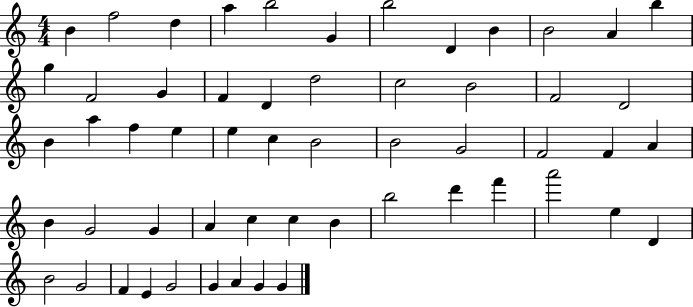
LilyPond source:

{
  \clef treble
  \numericTimeSignature
  \time 4/4
  \key c \major
  b'4 f''2 d''4 | a''4 b''2 g'4 | b''2 d'4 b'4 | b'2 a'4 b''4 | \break g''4 f'2 g'4 | f'4 d'4 d''2 | c''2 b'2 | f'2 d'2 | \break b'4 a''4 f''4 e''4 | e''4 c''4 b'2 | b'2 g'2 | f'2 f'4 a'4 | \break b'4 g'2 g'4 | a'4 c''4 c''4 b'4 | b''2 d'''4 f'''4 | a'''2 e''4 d'4 | \break b'2 g'2 | f'4 e'4 g'2 | g'4 a'4 g'4 g'4 | \bar "|."
}